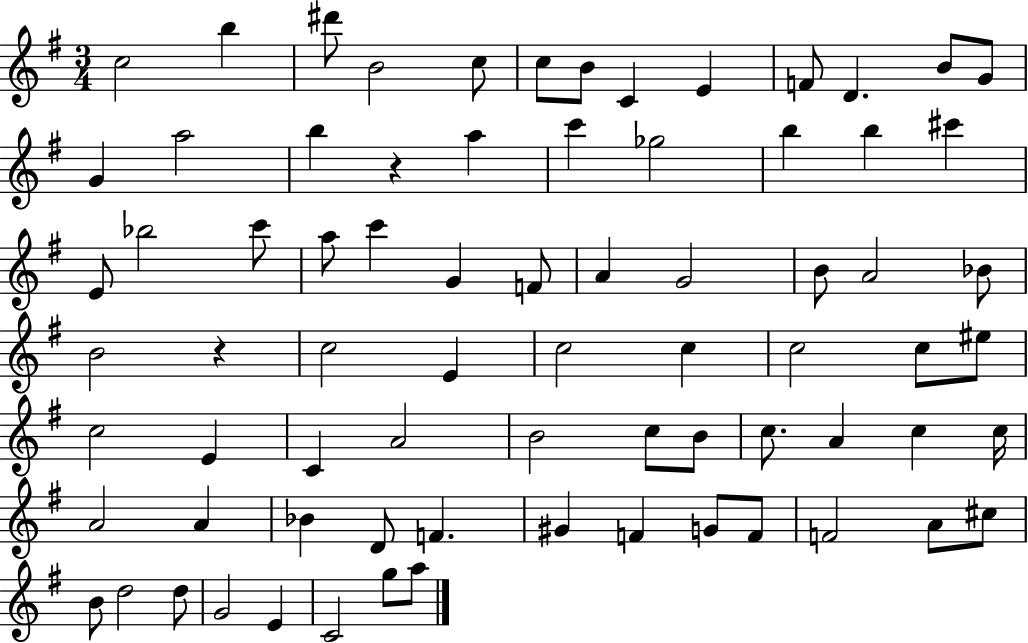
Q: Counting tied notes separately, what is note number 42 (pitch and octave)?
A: E#5